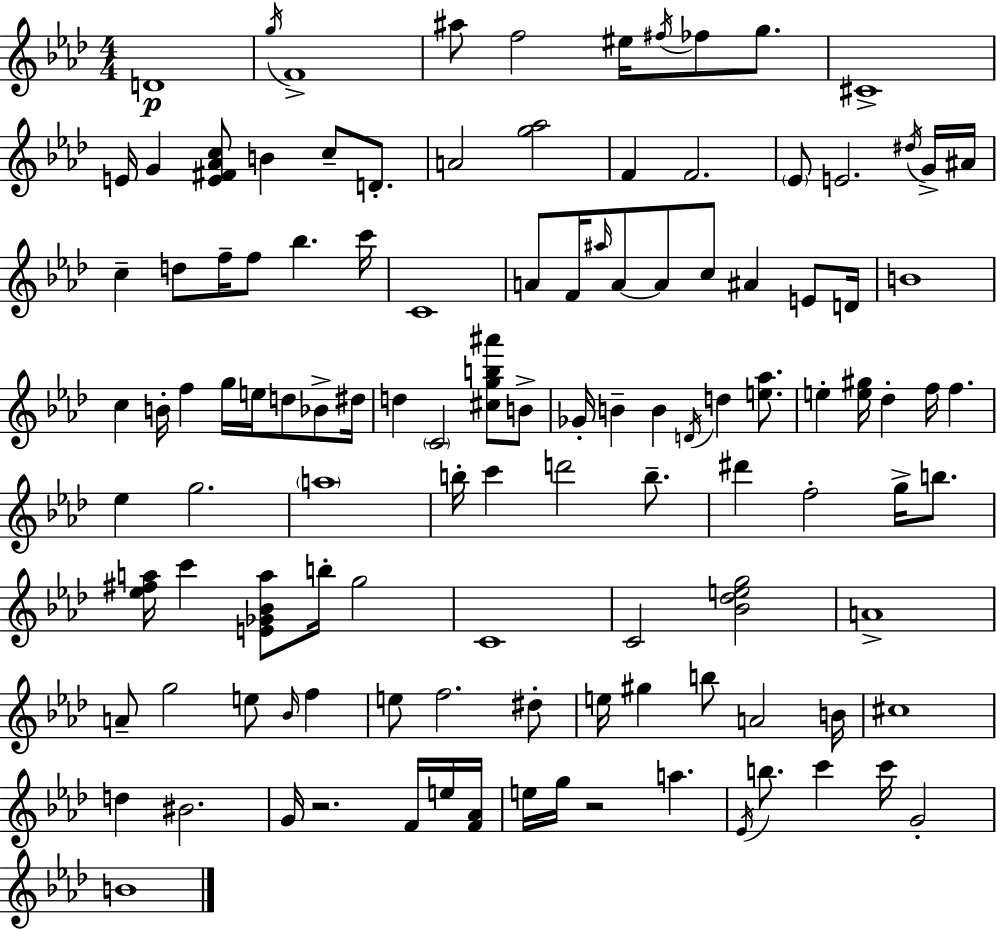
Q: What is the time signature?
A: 4/4